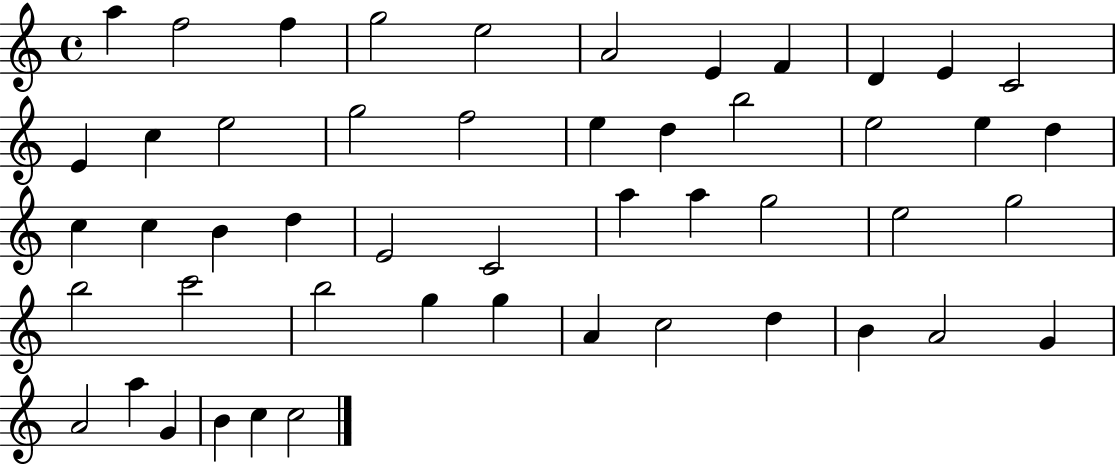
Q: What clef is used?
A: treble